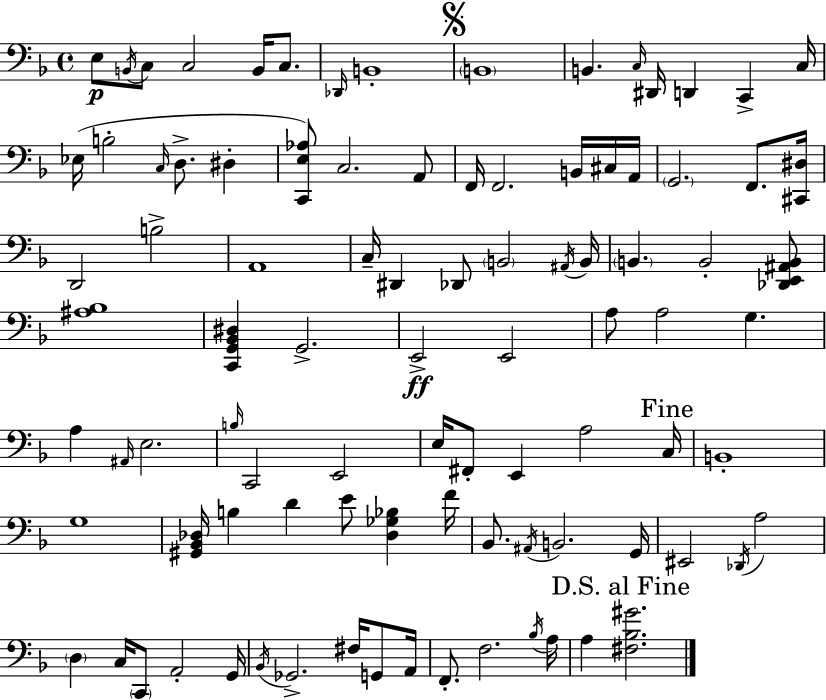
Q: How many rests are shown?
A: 0